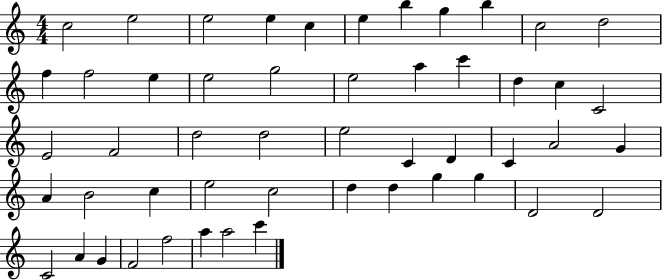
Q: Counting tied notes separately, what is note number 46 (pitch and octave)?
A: G4